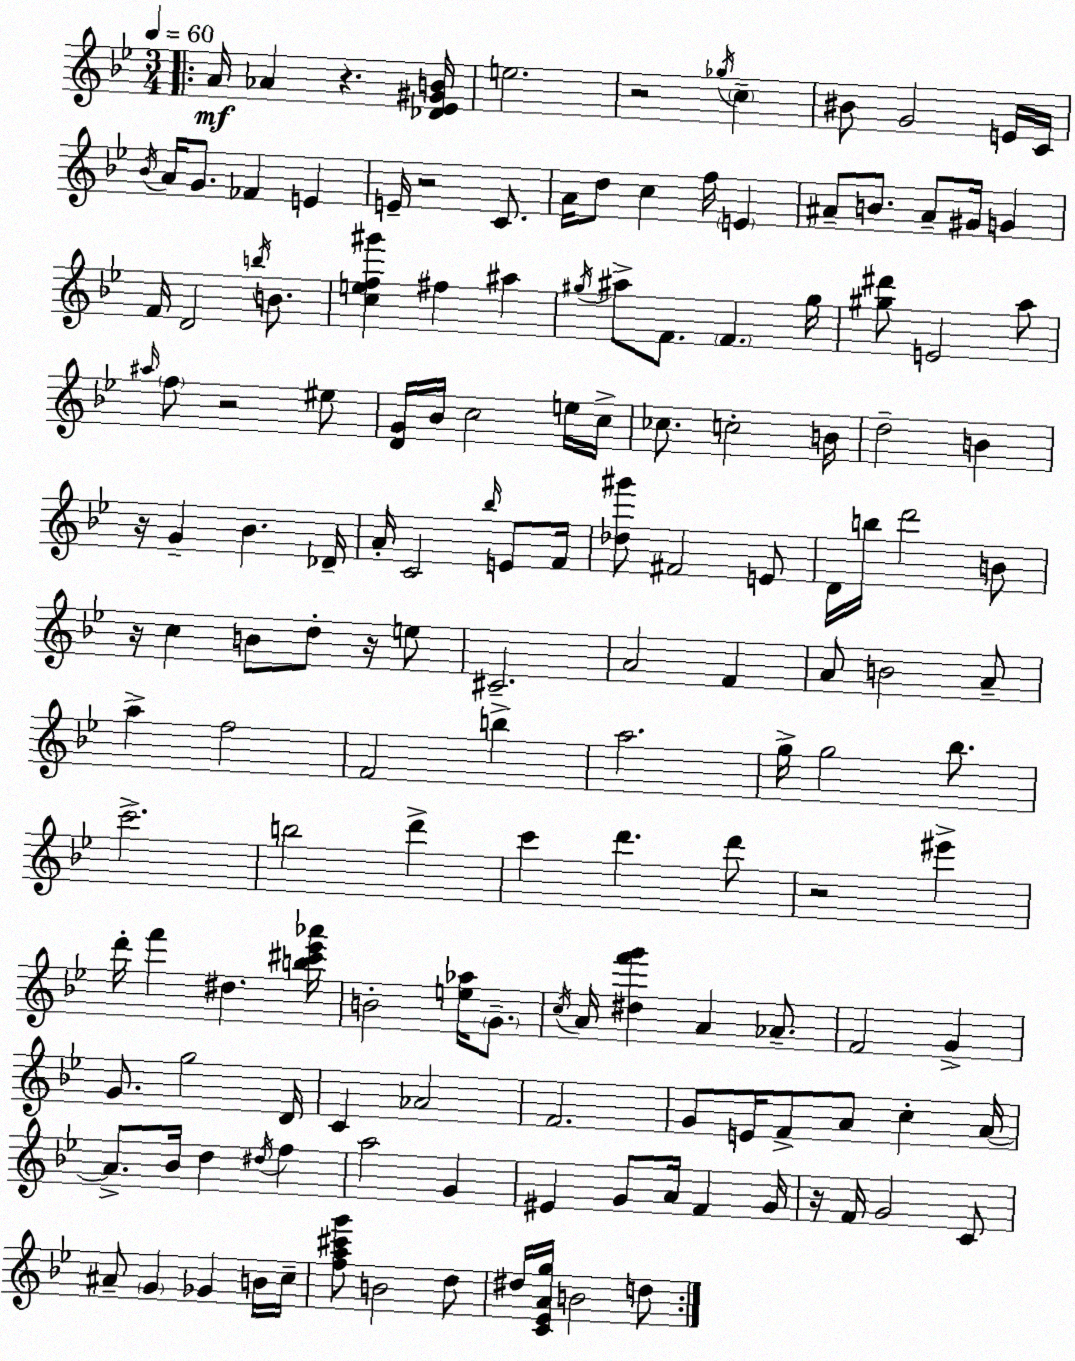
X:1
T:
M:3/4
L:1/8
Q:1/4=60
K:Bb
|: !mf!A/2 _A2 z3 [_DE^G=B]/2 | =e6 | z4 {/_g/2} !tenuto!c2 | ^B G4 =E/2 C/2 |
{/B/2} A/2 G3/2 _F2 =E2 | !tenuto!=E/2 z4 C3/2 | A/2 d c2 f/2 =E2 | !tenuto!^A =B3/2 !tenuto!^A ^G/2 =G2 |
F/2 D4 {/=b/2} =B3/2 | [c=ef^g']2 ^f2 ^a2 | {/^g/2} !accent!^a F3/2 F3 ^g/2 | [^g^d'] =E4 a |
{^a/2} f z4 ^e | [DG]/2 B/2 c4 =e/2 !accent!c/2 | _c3/2 .=c4 =B/2 | !tenuto!d4 =B2 |
z/2 !tenuto!G2 B3 !tenuto!_D/2 | .A/2 C4 {b/2} =E F/2 | [_d^g'] ^F4 =E | D/2 =b/2 d'4 =B |
z/2 c2 =B .d z/2 =e | !tenuto!^C6 | A4 F2 | A =B4 !tenuto!A |
!accent!a2 f4 | F4 !accent!=b2 | a6 | !accent!g/2 g4 b3/2 |
!accent!c'6 | =b4 !accent!d'2 | c'2 d'3 d' | z4 !accent!^e'2 |
.d'/2 f'2 ^d3 [=b^c'e'_a']/2 | .=B4 [=e_a]/2 !tenuto!G3/2 | {/c/2} A/2 [^df'g']2 A2 !tenuto!_A3/2 | F4 !accent!G2 |
G3/2 g4 D/2 | C2 _A4 | F6 | G =E/2 !accent!F A .c2 A/2- |
!accent!A3/2 B/2 d2 {/^d/2} f2 | a4 G2 | ^E2 G A/2 F2 G/2 | z/2 F/2 G4 C |
!tenuto!^A G2 _G2 =B/2 !tenuto!c/2 | [fa^c'g'] =B4 d | ^d/2 [CEAg]/2 =B4 =d :|